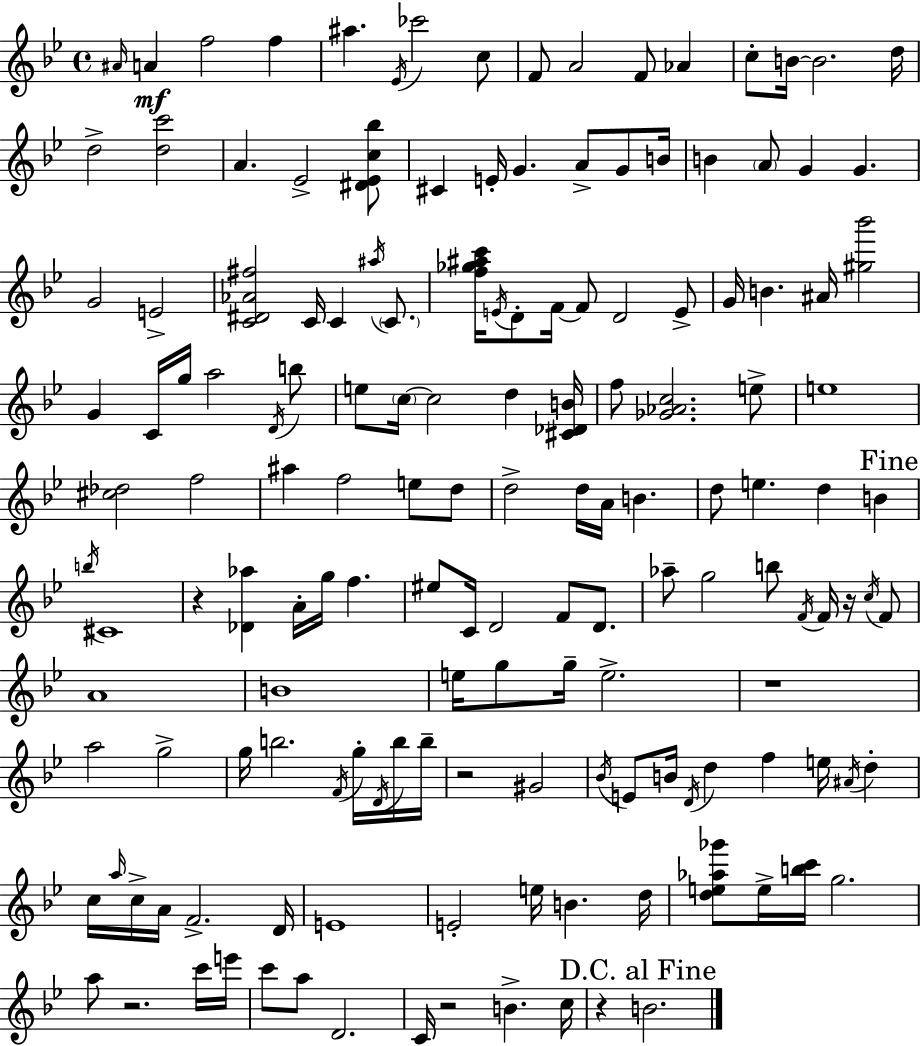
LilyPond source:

{
  \clef treble
  \time 4/4
  \defaultTimeSignature
  \key bes \major
  \grace { ais'16 }\mf a'4 f''2 f''4 | ais''4. \acciaccatura { ees'16 } ces'''2 c''8 | f'8 a'2 f'8 aes'4 | c''8-. b'16~ b'2. d''16 | \break d''2-> <d'' c'''>2 | a'4. ees'2-> <dis' ees' c'' bes''>8 | cis'4 e'16-. g'4. a'8-> g'8 b'16 | b'4 \parenthesize a'8 g'4 g'4. | \break g'2 e'2-> | <c' dis' aes' fis''>2 c'16 c'4 \acciaccatura { ais''16 } \parenthesize c'8. | <f'' ges'' ais'' c'''>16 \acciaccatura { e'16 } d'8-. f'16~ f'8 d'2 e'8-> | g'16 b'4. ais'16 <gis'' bes'''>2 | \break g'4 c'16 g''16 a''2 \acciaccatura { d'16 } b''8 | e''8 \parenthesize c''16~ c''2 d''4 <cis' des' b'>16 | f''8 <ges' aes' c''>2. e''8-> | e''1 | \break <cis'' des''>2 f''2 | ais''4 f''2 e''8 d''8 | d''2-> d''16 a'16 b'4. | d''8 e''4. d''4 b'4 | \break \once \override Score.RehearsalMark.break-visibility = #begin-of-line-invisible \once \override Score.RehearsalMark.self-alignment-X = #RIGHT \mark "Fine" \acciaccatura { b''16 } cis'1 | r4 <des' aes''>4 a'16-. g''16 f''4. | eis''8 c'16 d'2 f'8 d'8. | aes''8-- g''2 b''8 \acciaccatura { f'16 } f'16 r16 \acciaccatura { c''16 } f'8 | \break a'1 | b'1 | e''16 g''8 g''16-- e''2.-> | r1 | \break a''2 g''2-> | g''16 b''2. \acciaccatura { f'16 } g''16-. \acciaccatura { d'16 } b''16 b''16-- | r2 gis'2 | \acciaccatura { bes'16 } e'8 b'16 \acciaccatura { d'16 } d''4 f''4 e''16 \acciaccatura { ais'16 } d''4-. | \break c''16 \grace { a''16 } c''16-> a'16 f'2.-> d'16 | e'1 | e'2-. e''16 b'4. d''16 | <d'' e'' aes'' ges'''>8 e''16-> <b'' c'''>16 g''2. | \break a''8 r2. c'''16 e'''16 | c'''8 a''8 d'2. | c'16 r2 b'4.-> c''16 | r4 b'2. | \break \once \override Score.RehearsalMark.break-visibility = #begin-of-line-invisible \once \override Score.RehearsalMark.self-alignment-X = #RIGHT \mark "D.C. al Fine" \bar "|."
}